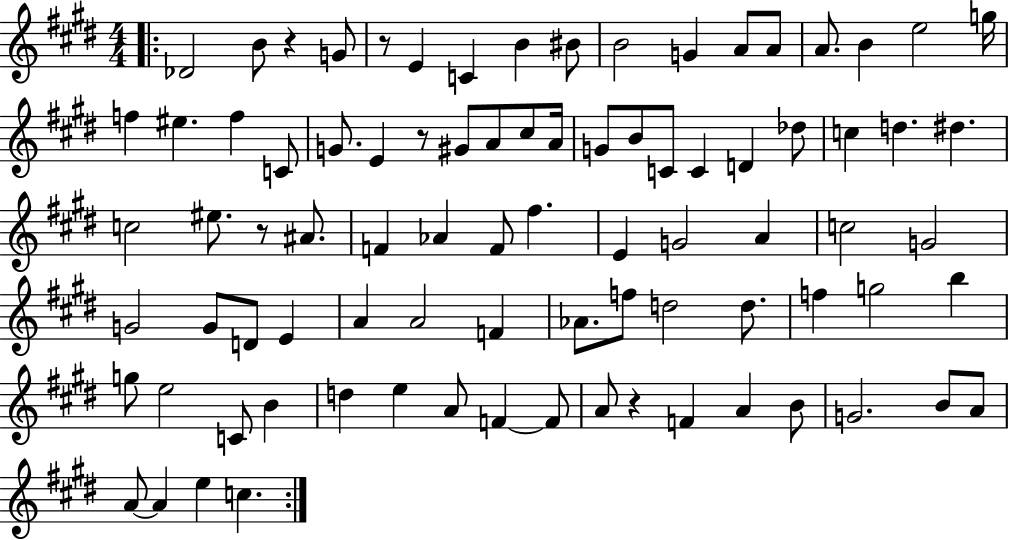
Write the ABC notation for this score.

X:1
T:
M:4/4
L:1/8
K:E
|: _D4 B z2 =G | z E2 =C2 B2 ^B | B4 =G2 A A | A3/2 B2 e4 =g/2 |
=f2 ^e3 =f2 =C | =G3/2 E2 z ^G A c A/2 | =G B =C =C2 =D2 _d | =c2 =d3 ^d3 |
=c4 ^e3/2 z ^A3/2 | =F2 _A2 =F ^f3 | E2 =G4 A2 | =c4 =G4 |
=G4 =G =D E2 | A2 A4 =F2 | _A3/2 =f =d4 =d3/2 | =f2 =g4 b2 |
=g e4 =C B2 | =d2 e2 A =F2- =F | A z2 =F2 A2 B | =G6 B A |
A- A2 e2 =c3 :|